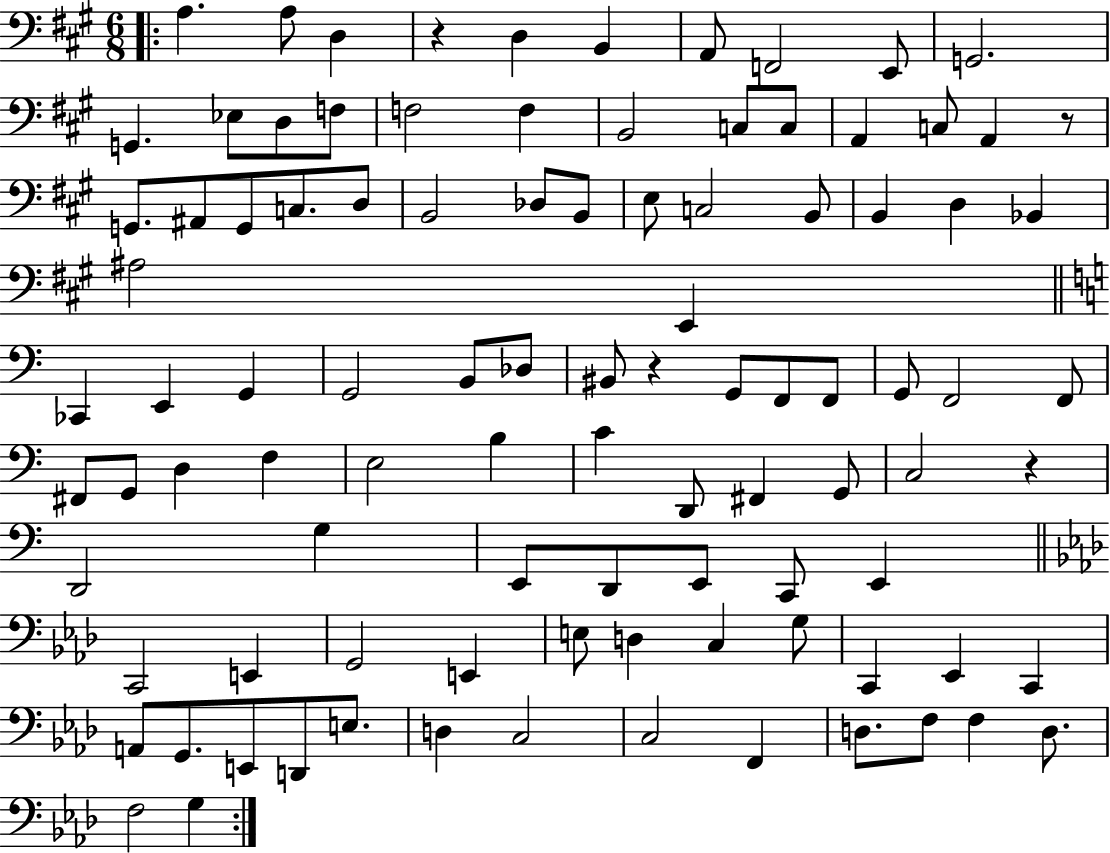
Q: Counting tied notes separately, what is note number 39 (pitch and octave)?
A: E2